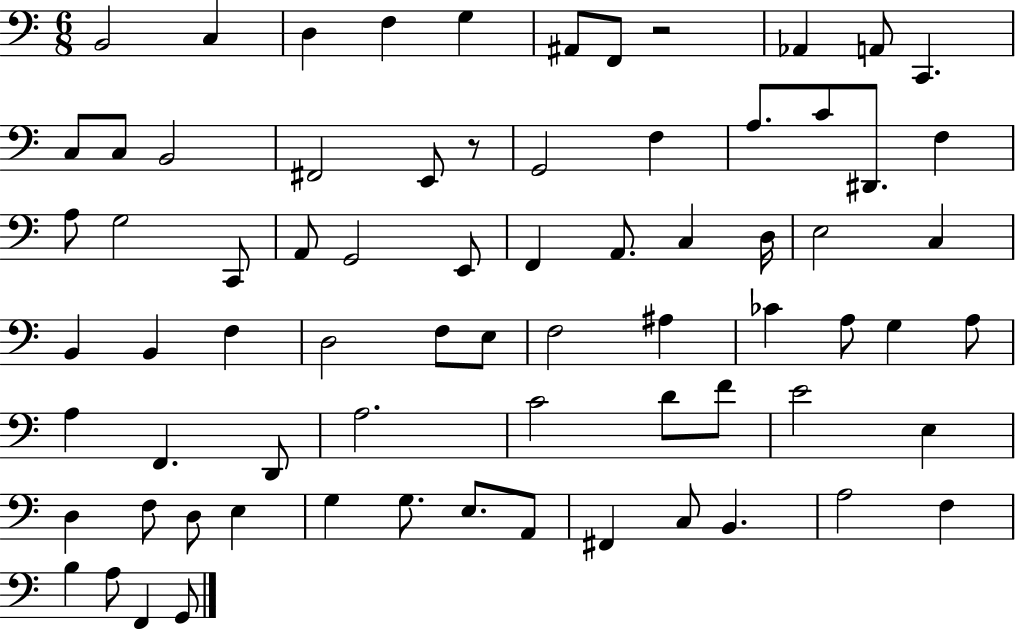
B2/h C3/q D3/q F3/q G3/q A#2/e F2/e R/h Ab2/q A2/e C2/q. C3/e C3/e B2/h F#2/h E2/e R/e G2/h F3/q A3/e. C4/e D#2/e. F3/q A3/e G3/h C2/e A2/e G2/h E2/e F2/q A2/e. C3/q D3/s E3/h C3/q B2/q B2/q F3/q D3/h F3/e E3/e F3/h A#3/q Cb4/q A3/e G3/q A3/e A3/q F2/q. D2/e A3/h. C4/h D4/e F4/e E4/h E3/q D3/q F3/e D3/e E3/q G3/q G3/e. E3/e. A2/e F#2/q C3/e B2/q. A3/h F3/q B3/q A3/e F2/q G2/e